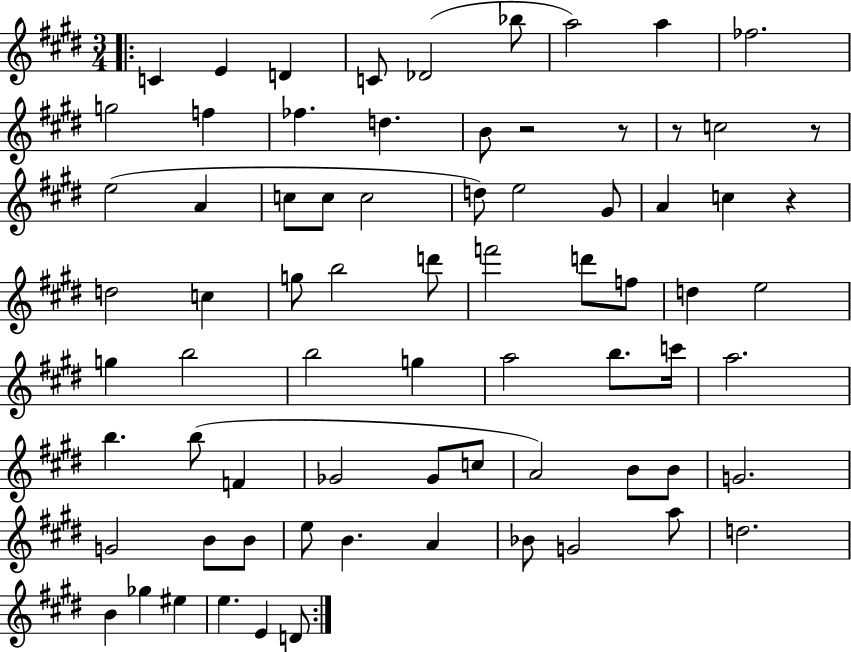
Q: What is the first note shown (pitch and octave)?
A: C4